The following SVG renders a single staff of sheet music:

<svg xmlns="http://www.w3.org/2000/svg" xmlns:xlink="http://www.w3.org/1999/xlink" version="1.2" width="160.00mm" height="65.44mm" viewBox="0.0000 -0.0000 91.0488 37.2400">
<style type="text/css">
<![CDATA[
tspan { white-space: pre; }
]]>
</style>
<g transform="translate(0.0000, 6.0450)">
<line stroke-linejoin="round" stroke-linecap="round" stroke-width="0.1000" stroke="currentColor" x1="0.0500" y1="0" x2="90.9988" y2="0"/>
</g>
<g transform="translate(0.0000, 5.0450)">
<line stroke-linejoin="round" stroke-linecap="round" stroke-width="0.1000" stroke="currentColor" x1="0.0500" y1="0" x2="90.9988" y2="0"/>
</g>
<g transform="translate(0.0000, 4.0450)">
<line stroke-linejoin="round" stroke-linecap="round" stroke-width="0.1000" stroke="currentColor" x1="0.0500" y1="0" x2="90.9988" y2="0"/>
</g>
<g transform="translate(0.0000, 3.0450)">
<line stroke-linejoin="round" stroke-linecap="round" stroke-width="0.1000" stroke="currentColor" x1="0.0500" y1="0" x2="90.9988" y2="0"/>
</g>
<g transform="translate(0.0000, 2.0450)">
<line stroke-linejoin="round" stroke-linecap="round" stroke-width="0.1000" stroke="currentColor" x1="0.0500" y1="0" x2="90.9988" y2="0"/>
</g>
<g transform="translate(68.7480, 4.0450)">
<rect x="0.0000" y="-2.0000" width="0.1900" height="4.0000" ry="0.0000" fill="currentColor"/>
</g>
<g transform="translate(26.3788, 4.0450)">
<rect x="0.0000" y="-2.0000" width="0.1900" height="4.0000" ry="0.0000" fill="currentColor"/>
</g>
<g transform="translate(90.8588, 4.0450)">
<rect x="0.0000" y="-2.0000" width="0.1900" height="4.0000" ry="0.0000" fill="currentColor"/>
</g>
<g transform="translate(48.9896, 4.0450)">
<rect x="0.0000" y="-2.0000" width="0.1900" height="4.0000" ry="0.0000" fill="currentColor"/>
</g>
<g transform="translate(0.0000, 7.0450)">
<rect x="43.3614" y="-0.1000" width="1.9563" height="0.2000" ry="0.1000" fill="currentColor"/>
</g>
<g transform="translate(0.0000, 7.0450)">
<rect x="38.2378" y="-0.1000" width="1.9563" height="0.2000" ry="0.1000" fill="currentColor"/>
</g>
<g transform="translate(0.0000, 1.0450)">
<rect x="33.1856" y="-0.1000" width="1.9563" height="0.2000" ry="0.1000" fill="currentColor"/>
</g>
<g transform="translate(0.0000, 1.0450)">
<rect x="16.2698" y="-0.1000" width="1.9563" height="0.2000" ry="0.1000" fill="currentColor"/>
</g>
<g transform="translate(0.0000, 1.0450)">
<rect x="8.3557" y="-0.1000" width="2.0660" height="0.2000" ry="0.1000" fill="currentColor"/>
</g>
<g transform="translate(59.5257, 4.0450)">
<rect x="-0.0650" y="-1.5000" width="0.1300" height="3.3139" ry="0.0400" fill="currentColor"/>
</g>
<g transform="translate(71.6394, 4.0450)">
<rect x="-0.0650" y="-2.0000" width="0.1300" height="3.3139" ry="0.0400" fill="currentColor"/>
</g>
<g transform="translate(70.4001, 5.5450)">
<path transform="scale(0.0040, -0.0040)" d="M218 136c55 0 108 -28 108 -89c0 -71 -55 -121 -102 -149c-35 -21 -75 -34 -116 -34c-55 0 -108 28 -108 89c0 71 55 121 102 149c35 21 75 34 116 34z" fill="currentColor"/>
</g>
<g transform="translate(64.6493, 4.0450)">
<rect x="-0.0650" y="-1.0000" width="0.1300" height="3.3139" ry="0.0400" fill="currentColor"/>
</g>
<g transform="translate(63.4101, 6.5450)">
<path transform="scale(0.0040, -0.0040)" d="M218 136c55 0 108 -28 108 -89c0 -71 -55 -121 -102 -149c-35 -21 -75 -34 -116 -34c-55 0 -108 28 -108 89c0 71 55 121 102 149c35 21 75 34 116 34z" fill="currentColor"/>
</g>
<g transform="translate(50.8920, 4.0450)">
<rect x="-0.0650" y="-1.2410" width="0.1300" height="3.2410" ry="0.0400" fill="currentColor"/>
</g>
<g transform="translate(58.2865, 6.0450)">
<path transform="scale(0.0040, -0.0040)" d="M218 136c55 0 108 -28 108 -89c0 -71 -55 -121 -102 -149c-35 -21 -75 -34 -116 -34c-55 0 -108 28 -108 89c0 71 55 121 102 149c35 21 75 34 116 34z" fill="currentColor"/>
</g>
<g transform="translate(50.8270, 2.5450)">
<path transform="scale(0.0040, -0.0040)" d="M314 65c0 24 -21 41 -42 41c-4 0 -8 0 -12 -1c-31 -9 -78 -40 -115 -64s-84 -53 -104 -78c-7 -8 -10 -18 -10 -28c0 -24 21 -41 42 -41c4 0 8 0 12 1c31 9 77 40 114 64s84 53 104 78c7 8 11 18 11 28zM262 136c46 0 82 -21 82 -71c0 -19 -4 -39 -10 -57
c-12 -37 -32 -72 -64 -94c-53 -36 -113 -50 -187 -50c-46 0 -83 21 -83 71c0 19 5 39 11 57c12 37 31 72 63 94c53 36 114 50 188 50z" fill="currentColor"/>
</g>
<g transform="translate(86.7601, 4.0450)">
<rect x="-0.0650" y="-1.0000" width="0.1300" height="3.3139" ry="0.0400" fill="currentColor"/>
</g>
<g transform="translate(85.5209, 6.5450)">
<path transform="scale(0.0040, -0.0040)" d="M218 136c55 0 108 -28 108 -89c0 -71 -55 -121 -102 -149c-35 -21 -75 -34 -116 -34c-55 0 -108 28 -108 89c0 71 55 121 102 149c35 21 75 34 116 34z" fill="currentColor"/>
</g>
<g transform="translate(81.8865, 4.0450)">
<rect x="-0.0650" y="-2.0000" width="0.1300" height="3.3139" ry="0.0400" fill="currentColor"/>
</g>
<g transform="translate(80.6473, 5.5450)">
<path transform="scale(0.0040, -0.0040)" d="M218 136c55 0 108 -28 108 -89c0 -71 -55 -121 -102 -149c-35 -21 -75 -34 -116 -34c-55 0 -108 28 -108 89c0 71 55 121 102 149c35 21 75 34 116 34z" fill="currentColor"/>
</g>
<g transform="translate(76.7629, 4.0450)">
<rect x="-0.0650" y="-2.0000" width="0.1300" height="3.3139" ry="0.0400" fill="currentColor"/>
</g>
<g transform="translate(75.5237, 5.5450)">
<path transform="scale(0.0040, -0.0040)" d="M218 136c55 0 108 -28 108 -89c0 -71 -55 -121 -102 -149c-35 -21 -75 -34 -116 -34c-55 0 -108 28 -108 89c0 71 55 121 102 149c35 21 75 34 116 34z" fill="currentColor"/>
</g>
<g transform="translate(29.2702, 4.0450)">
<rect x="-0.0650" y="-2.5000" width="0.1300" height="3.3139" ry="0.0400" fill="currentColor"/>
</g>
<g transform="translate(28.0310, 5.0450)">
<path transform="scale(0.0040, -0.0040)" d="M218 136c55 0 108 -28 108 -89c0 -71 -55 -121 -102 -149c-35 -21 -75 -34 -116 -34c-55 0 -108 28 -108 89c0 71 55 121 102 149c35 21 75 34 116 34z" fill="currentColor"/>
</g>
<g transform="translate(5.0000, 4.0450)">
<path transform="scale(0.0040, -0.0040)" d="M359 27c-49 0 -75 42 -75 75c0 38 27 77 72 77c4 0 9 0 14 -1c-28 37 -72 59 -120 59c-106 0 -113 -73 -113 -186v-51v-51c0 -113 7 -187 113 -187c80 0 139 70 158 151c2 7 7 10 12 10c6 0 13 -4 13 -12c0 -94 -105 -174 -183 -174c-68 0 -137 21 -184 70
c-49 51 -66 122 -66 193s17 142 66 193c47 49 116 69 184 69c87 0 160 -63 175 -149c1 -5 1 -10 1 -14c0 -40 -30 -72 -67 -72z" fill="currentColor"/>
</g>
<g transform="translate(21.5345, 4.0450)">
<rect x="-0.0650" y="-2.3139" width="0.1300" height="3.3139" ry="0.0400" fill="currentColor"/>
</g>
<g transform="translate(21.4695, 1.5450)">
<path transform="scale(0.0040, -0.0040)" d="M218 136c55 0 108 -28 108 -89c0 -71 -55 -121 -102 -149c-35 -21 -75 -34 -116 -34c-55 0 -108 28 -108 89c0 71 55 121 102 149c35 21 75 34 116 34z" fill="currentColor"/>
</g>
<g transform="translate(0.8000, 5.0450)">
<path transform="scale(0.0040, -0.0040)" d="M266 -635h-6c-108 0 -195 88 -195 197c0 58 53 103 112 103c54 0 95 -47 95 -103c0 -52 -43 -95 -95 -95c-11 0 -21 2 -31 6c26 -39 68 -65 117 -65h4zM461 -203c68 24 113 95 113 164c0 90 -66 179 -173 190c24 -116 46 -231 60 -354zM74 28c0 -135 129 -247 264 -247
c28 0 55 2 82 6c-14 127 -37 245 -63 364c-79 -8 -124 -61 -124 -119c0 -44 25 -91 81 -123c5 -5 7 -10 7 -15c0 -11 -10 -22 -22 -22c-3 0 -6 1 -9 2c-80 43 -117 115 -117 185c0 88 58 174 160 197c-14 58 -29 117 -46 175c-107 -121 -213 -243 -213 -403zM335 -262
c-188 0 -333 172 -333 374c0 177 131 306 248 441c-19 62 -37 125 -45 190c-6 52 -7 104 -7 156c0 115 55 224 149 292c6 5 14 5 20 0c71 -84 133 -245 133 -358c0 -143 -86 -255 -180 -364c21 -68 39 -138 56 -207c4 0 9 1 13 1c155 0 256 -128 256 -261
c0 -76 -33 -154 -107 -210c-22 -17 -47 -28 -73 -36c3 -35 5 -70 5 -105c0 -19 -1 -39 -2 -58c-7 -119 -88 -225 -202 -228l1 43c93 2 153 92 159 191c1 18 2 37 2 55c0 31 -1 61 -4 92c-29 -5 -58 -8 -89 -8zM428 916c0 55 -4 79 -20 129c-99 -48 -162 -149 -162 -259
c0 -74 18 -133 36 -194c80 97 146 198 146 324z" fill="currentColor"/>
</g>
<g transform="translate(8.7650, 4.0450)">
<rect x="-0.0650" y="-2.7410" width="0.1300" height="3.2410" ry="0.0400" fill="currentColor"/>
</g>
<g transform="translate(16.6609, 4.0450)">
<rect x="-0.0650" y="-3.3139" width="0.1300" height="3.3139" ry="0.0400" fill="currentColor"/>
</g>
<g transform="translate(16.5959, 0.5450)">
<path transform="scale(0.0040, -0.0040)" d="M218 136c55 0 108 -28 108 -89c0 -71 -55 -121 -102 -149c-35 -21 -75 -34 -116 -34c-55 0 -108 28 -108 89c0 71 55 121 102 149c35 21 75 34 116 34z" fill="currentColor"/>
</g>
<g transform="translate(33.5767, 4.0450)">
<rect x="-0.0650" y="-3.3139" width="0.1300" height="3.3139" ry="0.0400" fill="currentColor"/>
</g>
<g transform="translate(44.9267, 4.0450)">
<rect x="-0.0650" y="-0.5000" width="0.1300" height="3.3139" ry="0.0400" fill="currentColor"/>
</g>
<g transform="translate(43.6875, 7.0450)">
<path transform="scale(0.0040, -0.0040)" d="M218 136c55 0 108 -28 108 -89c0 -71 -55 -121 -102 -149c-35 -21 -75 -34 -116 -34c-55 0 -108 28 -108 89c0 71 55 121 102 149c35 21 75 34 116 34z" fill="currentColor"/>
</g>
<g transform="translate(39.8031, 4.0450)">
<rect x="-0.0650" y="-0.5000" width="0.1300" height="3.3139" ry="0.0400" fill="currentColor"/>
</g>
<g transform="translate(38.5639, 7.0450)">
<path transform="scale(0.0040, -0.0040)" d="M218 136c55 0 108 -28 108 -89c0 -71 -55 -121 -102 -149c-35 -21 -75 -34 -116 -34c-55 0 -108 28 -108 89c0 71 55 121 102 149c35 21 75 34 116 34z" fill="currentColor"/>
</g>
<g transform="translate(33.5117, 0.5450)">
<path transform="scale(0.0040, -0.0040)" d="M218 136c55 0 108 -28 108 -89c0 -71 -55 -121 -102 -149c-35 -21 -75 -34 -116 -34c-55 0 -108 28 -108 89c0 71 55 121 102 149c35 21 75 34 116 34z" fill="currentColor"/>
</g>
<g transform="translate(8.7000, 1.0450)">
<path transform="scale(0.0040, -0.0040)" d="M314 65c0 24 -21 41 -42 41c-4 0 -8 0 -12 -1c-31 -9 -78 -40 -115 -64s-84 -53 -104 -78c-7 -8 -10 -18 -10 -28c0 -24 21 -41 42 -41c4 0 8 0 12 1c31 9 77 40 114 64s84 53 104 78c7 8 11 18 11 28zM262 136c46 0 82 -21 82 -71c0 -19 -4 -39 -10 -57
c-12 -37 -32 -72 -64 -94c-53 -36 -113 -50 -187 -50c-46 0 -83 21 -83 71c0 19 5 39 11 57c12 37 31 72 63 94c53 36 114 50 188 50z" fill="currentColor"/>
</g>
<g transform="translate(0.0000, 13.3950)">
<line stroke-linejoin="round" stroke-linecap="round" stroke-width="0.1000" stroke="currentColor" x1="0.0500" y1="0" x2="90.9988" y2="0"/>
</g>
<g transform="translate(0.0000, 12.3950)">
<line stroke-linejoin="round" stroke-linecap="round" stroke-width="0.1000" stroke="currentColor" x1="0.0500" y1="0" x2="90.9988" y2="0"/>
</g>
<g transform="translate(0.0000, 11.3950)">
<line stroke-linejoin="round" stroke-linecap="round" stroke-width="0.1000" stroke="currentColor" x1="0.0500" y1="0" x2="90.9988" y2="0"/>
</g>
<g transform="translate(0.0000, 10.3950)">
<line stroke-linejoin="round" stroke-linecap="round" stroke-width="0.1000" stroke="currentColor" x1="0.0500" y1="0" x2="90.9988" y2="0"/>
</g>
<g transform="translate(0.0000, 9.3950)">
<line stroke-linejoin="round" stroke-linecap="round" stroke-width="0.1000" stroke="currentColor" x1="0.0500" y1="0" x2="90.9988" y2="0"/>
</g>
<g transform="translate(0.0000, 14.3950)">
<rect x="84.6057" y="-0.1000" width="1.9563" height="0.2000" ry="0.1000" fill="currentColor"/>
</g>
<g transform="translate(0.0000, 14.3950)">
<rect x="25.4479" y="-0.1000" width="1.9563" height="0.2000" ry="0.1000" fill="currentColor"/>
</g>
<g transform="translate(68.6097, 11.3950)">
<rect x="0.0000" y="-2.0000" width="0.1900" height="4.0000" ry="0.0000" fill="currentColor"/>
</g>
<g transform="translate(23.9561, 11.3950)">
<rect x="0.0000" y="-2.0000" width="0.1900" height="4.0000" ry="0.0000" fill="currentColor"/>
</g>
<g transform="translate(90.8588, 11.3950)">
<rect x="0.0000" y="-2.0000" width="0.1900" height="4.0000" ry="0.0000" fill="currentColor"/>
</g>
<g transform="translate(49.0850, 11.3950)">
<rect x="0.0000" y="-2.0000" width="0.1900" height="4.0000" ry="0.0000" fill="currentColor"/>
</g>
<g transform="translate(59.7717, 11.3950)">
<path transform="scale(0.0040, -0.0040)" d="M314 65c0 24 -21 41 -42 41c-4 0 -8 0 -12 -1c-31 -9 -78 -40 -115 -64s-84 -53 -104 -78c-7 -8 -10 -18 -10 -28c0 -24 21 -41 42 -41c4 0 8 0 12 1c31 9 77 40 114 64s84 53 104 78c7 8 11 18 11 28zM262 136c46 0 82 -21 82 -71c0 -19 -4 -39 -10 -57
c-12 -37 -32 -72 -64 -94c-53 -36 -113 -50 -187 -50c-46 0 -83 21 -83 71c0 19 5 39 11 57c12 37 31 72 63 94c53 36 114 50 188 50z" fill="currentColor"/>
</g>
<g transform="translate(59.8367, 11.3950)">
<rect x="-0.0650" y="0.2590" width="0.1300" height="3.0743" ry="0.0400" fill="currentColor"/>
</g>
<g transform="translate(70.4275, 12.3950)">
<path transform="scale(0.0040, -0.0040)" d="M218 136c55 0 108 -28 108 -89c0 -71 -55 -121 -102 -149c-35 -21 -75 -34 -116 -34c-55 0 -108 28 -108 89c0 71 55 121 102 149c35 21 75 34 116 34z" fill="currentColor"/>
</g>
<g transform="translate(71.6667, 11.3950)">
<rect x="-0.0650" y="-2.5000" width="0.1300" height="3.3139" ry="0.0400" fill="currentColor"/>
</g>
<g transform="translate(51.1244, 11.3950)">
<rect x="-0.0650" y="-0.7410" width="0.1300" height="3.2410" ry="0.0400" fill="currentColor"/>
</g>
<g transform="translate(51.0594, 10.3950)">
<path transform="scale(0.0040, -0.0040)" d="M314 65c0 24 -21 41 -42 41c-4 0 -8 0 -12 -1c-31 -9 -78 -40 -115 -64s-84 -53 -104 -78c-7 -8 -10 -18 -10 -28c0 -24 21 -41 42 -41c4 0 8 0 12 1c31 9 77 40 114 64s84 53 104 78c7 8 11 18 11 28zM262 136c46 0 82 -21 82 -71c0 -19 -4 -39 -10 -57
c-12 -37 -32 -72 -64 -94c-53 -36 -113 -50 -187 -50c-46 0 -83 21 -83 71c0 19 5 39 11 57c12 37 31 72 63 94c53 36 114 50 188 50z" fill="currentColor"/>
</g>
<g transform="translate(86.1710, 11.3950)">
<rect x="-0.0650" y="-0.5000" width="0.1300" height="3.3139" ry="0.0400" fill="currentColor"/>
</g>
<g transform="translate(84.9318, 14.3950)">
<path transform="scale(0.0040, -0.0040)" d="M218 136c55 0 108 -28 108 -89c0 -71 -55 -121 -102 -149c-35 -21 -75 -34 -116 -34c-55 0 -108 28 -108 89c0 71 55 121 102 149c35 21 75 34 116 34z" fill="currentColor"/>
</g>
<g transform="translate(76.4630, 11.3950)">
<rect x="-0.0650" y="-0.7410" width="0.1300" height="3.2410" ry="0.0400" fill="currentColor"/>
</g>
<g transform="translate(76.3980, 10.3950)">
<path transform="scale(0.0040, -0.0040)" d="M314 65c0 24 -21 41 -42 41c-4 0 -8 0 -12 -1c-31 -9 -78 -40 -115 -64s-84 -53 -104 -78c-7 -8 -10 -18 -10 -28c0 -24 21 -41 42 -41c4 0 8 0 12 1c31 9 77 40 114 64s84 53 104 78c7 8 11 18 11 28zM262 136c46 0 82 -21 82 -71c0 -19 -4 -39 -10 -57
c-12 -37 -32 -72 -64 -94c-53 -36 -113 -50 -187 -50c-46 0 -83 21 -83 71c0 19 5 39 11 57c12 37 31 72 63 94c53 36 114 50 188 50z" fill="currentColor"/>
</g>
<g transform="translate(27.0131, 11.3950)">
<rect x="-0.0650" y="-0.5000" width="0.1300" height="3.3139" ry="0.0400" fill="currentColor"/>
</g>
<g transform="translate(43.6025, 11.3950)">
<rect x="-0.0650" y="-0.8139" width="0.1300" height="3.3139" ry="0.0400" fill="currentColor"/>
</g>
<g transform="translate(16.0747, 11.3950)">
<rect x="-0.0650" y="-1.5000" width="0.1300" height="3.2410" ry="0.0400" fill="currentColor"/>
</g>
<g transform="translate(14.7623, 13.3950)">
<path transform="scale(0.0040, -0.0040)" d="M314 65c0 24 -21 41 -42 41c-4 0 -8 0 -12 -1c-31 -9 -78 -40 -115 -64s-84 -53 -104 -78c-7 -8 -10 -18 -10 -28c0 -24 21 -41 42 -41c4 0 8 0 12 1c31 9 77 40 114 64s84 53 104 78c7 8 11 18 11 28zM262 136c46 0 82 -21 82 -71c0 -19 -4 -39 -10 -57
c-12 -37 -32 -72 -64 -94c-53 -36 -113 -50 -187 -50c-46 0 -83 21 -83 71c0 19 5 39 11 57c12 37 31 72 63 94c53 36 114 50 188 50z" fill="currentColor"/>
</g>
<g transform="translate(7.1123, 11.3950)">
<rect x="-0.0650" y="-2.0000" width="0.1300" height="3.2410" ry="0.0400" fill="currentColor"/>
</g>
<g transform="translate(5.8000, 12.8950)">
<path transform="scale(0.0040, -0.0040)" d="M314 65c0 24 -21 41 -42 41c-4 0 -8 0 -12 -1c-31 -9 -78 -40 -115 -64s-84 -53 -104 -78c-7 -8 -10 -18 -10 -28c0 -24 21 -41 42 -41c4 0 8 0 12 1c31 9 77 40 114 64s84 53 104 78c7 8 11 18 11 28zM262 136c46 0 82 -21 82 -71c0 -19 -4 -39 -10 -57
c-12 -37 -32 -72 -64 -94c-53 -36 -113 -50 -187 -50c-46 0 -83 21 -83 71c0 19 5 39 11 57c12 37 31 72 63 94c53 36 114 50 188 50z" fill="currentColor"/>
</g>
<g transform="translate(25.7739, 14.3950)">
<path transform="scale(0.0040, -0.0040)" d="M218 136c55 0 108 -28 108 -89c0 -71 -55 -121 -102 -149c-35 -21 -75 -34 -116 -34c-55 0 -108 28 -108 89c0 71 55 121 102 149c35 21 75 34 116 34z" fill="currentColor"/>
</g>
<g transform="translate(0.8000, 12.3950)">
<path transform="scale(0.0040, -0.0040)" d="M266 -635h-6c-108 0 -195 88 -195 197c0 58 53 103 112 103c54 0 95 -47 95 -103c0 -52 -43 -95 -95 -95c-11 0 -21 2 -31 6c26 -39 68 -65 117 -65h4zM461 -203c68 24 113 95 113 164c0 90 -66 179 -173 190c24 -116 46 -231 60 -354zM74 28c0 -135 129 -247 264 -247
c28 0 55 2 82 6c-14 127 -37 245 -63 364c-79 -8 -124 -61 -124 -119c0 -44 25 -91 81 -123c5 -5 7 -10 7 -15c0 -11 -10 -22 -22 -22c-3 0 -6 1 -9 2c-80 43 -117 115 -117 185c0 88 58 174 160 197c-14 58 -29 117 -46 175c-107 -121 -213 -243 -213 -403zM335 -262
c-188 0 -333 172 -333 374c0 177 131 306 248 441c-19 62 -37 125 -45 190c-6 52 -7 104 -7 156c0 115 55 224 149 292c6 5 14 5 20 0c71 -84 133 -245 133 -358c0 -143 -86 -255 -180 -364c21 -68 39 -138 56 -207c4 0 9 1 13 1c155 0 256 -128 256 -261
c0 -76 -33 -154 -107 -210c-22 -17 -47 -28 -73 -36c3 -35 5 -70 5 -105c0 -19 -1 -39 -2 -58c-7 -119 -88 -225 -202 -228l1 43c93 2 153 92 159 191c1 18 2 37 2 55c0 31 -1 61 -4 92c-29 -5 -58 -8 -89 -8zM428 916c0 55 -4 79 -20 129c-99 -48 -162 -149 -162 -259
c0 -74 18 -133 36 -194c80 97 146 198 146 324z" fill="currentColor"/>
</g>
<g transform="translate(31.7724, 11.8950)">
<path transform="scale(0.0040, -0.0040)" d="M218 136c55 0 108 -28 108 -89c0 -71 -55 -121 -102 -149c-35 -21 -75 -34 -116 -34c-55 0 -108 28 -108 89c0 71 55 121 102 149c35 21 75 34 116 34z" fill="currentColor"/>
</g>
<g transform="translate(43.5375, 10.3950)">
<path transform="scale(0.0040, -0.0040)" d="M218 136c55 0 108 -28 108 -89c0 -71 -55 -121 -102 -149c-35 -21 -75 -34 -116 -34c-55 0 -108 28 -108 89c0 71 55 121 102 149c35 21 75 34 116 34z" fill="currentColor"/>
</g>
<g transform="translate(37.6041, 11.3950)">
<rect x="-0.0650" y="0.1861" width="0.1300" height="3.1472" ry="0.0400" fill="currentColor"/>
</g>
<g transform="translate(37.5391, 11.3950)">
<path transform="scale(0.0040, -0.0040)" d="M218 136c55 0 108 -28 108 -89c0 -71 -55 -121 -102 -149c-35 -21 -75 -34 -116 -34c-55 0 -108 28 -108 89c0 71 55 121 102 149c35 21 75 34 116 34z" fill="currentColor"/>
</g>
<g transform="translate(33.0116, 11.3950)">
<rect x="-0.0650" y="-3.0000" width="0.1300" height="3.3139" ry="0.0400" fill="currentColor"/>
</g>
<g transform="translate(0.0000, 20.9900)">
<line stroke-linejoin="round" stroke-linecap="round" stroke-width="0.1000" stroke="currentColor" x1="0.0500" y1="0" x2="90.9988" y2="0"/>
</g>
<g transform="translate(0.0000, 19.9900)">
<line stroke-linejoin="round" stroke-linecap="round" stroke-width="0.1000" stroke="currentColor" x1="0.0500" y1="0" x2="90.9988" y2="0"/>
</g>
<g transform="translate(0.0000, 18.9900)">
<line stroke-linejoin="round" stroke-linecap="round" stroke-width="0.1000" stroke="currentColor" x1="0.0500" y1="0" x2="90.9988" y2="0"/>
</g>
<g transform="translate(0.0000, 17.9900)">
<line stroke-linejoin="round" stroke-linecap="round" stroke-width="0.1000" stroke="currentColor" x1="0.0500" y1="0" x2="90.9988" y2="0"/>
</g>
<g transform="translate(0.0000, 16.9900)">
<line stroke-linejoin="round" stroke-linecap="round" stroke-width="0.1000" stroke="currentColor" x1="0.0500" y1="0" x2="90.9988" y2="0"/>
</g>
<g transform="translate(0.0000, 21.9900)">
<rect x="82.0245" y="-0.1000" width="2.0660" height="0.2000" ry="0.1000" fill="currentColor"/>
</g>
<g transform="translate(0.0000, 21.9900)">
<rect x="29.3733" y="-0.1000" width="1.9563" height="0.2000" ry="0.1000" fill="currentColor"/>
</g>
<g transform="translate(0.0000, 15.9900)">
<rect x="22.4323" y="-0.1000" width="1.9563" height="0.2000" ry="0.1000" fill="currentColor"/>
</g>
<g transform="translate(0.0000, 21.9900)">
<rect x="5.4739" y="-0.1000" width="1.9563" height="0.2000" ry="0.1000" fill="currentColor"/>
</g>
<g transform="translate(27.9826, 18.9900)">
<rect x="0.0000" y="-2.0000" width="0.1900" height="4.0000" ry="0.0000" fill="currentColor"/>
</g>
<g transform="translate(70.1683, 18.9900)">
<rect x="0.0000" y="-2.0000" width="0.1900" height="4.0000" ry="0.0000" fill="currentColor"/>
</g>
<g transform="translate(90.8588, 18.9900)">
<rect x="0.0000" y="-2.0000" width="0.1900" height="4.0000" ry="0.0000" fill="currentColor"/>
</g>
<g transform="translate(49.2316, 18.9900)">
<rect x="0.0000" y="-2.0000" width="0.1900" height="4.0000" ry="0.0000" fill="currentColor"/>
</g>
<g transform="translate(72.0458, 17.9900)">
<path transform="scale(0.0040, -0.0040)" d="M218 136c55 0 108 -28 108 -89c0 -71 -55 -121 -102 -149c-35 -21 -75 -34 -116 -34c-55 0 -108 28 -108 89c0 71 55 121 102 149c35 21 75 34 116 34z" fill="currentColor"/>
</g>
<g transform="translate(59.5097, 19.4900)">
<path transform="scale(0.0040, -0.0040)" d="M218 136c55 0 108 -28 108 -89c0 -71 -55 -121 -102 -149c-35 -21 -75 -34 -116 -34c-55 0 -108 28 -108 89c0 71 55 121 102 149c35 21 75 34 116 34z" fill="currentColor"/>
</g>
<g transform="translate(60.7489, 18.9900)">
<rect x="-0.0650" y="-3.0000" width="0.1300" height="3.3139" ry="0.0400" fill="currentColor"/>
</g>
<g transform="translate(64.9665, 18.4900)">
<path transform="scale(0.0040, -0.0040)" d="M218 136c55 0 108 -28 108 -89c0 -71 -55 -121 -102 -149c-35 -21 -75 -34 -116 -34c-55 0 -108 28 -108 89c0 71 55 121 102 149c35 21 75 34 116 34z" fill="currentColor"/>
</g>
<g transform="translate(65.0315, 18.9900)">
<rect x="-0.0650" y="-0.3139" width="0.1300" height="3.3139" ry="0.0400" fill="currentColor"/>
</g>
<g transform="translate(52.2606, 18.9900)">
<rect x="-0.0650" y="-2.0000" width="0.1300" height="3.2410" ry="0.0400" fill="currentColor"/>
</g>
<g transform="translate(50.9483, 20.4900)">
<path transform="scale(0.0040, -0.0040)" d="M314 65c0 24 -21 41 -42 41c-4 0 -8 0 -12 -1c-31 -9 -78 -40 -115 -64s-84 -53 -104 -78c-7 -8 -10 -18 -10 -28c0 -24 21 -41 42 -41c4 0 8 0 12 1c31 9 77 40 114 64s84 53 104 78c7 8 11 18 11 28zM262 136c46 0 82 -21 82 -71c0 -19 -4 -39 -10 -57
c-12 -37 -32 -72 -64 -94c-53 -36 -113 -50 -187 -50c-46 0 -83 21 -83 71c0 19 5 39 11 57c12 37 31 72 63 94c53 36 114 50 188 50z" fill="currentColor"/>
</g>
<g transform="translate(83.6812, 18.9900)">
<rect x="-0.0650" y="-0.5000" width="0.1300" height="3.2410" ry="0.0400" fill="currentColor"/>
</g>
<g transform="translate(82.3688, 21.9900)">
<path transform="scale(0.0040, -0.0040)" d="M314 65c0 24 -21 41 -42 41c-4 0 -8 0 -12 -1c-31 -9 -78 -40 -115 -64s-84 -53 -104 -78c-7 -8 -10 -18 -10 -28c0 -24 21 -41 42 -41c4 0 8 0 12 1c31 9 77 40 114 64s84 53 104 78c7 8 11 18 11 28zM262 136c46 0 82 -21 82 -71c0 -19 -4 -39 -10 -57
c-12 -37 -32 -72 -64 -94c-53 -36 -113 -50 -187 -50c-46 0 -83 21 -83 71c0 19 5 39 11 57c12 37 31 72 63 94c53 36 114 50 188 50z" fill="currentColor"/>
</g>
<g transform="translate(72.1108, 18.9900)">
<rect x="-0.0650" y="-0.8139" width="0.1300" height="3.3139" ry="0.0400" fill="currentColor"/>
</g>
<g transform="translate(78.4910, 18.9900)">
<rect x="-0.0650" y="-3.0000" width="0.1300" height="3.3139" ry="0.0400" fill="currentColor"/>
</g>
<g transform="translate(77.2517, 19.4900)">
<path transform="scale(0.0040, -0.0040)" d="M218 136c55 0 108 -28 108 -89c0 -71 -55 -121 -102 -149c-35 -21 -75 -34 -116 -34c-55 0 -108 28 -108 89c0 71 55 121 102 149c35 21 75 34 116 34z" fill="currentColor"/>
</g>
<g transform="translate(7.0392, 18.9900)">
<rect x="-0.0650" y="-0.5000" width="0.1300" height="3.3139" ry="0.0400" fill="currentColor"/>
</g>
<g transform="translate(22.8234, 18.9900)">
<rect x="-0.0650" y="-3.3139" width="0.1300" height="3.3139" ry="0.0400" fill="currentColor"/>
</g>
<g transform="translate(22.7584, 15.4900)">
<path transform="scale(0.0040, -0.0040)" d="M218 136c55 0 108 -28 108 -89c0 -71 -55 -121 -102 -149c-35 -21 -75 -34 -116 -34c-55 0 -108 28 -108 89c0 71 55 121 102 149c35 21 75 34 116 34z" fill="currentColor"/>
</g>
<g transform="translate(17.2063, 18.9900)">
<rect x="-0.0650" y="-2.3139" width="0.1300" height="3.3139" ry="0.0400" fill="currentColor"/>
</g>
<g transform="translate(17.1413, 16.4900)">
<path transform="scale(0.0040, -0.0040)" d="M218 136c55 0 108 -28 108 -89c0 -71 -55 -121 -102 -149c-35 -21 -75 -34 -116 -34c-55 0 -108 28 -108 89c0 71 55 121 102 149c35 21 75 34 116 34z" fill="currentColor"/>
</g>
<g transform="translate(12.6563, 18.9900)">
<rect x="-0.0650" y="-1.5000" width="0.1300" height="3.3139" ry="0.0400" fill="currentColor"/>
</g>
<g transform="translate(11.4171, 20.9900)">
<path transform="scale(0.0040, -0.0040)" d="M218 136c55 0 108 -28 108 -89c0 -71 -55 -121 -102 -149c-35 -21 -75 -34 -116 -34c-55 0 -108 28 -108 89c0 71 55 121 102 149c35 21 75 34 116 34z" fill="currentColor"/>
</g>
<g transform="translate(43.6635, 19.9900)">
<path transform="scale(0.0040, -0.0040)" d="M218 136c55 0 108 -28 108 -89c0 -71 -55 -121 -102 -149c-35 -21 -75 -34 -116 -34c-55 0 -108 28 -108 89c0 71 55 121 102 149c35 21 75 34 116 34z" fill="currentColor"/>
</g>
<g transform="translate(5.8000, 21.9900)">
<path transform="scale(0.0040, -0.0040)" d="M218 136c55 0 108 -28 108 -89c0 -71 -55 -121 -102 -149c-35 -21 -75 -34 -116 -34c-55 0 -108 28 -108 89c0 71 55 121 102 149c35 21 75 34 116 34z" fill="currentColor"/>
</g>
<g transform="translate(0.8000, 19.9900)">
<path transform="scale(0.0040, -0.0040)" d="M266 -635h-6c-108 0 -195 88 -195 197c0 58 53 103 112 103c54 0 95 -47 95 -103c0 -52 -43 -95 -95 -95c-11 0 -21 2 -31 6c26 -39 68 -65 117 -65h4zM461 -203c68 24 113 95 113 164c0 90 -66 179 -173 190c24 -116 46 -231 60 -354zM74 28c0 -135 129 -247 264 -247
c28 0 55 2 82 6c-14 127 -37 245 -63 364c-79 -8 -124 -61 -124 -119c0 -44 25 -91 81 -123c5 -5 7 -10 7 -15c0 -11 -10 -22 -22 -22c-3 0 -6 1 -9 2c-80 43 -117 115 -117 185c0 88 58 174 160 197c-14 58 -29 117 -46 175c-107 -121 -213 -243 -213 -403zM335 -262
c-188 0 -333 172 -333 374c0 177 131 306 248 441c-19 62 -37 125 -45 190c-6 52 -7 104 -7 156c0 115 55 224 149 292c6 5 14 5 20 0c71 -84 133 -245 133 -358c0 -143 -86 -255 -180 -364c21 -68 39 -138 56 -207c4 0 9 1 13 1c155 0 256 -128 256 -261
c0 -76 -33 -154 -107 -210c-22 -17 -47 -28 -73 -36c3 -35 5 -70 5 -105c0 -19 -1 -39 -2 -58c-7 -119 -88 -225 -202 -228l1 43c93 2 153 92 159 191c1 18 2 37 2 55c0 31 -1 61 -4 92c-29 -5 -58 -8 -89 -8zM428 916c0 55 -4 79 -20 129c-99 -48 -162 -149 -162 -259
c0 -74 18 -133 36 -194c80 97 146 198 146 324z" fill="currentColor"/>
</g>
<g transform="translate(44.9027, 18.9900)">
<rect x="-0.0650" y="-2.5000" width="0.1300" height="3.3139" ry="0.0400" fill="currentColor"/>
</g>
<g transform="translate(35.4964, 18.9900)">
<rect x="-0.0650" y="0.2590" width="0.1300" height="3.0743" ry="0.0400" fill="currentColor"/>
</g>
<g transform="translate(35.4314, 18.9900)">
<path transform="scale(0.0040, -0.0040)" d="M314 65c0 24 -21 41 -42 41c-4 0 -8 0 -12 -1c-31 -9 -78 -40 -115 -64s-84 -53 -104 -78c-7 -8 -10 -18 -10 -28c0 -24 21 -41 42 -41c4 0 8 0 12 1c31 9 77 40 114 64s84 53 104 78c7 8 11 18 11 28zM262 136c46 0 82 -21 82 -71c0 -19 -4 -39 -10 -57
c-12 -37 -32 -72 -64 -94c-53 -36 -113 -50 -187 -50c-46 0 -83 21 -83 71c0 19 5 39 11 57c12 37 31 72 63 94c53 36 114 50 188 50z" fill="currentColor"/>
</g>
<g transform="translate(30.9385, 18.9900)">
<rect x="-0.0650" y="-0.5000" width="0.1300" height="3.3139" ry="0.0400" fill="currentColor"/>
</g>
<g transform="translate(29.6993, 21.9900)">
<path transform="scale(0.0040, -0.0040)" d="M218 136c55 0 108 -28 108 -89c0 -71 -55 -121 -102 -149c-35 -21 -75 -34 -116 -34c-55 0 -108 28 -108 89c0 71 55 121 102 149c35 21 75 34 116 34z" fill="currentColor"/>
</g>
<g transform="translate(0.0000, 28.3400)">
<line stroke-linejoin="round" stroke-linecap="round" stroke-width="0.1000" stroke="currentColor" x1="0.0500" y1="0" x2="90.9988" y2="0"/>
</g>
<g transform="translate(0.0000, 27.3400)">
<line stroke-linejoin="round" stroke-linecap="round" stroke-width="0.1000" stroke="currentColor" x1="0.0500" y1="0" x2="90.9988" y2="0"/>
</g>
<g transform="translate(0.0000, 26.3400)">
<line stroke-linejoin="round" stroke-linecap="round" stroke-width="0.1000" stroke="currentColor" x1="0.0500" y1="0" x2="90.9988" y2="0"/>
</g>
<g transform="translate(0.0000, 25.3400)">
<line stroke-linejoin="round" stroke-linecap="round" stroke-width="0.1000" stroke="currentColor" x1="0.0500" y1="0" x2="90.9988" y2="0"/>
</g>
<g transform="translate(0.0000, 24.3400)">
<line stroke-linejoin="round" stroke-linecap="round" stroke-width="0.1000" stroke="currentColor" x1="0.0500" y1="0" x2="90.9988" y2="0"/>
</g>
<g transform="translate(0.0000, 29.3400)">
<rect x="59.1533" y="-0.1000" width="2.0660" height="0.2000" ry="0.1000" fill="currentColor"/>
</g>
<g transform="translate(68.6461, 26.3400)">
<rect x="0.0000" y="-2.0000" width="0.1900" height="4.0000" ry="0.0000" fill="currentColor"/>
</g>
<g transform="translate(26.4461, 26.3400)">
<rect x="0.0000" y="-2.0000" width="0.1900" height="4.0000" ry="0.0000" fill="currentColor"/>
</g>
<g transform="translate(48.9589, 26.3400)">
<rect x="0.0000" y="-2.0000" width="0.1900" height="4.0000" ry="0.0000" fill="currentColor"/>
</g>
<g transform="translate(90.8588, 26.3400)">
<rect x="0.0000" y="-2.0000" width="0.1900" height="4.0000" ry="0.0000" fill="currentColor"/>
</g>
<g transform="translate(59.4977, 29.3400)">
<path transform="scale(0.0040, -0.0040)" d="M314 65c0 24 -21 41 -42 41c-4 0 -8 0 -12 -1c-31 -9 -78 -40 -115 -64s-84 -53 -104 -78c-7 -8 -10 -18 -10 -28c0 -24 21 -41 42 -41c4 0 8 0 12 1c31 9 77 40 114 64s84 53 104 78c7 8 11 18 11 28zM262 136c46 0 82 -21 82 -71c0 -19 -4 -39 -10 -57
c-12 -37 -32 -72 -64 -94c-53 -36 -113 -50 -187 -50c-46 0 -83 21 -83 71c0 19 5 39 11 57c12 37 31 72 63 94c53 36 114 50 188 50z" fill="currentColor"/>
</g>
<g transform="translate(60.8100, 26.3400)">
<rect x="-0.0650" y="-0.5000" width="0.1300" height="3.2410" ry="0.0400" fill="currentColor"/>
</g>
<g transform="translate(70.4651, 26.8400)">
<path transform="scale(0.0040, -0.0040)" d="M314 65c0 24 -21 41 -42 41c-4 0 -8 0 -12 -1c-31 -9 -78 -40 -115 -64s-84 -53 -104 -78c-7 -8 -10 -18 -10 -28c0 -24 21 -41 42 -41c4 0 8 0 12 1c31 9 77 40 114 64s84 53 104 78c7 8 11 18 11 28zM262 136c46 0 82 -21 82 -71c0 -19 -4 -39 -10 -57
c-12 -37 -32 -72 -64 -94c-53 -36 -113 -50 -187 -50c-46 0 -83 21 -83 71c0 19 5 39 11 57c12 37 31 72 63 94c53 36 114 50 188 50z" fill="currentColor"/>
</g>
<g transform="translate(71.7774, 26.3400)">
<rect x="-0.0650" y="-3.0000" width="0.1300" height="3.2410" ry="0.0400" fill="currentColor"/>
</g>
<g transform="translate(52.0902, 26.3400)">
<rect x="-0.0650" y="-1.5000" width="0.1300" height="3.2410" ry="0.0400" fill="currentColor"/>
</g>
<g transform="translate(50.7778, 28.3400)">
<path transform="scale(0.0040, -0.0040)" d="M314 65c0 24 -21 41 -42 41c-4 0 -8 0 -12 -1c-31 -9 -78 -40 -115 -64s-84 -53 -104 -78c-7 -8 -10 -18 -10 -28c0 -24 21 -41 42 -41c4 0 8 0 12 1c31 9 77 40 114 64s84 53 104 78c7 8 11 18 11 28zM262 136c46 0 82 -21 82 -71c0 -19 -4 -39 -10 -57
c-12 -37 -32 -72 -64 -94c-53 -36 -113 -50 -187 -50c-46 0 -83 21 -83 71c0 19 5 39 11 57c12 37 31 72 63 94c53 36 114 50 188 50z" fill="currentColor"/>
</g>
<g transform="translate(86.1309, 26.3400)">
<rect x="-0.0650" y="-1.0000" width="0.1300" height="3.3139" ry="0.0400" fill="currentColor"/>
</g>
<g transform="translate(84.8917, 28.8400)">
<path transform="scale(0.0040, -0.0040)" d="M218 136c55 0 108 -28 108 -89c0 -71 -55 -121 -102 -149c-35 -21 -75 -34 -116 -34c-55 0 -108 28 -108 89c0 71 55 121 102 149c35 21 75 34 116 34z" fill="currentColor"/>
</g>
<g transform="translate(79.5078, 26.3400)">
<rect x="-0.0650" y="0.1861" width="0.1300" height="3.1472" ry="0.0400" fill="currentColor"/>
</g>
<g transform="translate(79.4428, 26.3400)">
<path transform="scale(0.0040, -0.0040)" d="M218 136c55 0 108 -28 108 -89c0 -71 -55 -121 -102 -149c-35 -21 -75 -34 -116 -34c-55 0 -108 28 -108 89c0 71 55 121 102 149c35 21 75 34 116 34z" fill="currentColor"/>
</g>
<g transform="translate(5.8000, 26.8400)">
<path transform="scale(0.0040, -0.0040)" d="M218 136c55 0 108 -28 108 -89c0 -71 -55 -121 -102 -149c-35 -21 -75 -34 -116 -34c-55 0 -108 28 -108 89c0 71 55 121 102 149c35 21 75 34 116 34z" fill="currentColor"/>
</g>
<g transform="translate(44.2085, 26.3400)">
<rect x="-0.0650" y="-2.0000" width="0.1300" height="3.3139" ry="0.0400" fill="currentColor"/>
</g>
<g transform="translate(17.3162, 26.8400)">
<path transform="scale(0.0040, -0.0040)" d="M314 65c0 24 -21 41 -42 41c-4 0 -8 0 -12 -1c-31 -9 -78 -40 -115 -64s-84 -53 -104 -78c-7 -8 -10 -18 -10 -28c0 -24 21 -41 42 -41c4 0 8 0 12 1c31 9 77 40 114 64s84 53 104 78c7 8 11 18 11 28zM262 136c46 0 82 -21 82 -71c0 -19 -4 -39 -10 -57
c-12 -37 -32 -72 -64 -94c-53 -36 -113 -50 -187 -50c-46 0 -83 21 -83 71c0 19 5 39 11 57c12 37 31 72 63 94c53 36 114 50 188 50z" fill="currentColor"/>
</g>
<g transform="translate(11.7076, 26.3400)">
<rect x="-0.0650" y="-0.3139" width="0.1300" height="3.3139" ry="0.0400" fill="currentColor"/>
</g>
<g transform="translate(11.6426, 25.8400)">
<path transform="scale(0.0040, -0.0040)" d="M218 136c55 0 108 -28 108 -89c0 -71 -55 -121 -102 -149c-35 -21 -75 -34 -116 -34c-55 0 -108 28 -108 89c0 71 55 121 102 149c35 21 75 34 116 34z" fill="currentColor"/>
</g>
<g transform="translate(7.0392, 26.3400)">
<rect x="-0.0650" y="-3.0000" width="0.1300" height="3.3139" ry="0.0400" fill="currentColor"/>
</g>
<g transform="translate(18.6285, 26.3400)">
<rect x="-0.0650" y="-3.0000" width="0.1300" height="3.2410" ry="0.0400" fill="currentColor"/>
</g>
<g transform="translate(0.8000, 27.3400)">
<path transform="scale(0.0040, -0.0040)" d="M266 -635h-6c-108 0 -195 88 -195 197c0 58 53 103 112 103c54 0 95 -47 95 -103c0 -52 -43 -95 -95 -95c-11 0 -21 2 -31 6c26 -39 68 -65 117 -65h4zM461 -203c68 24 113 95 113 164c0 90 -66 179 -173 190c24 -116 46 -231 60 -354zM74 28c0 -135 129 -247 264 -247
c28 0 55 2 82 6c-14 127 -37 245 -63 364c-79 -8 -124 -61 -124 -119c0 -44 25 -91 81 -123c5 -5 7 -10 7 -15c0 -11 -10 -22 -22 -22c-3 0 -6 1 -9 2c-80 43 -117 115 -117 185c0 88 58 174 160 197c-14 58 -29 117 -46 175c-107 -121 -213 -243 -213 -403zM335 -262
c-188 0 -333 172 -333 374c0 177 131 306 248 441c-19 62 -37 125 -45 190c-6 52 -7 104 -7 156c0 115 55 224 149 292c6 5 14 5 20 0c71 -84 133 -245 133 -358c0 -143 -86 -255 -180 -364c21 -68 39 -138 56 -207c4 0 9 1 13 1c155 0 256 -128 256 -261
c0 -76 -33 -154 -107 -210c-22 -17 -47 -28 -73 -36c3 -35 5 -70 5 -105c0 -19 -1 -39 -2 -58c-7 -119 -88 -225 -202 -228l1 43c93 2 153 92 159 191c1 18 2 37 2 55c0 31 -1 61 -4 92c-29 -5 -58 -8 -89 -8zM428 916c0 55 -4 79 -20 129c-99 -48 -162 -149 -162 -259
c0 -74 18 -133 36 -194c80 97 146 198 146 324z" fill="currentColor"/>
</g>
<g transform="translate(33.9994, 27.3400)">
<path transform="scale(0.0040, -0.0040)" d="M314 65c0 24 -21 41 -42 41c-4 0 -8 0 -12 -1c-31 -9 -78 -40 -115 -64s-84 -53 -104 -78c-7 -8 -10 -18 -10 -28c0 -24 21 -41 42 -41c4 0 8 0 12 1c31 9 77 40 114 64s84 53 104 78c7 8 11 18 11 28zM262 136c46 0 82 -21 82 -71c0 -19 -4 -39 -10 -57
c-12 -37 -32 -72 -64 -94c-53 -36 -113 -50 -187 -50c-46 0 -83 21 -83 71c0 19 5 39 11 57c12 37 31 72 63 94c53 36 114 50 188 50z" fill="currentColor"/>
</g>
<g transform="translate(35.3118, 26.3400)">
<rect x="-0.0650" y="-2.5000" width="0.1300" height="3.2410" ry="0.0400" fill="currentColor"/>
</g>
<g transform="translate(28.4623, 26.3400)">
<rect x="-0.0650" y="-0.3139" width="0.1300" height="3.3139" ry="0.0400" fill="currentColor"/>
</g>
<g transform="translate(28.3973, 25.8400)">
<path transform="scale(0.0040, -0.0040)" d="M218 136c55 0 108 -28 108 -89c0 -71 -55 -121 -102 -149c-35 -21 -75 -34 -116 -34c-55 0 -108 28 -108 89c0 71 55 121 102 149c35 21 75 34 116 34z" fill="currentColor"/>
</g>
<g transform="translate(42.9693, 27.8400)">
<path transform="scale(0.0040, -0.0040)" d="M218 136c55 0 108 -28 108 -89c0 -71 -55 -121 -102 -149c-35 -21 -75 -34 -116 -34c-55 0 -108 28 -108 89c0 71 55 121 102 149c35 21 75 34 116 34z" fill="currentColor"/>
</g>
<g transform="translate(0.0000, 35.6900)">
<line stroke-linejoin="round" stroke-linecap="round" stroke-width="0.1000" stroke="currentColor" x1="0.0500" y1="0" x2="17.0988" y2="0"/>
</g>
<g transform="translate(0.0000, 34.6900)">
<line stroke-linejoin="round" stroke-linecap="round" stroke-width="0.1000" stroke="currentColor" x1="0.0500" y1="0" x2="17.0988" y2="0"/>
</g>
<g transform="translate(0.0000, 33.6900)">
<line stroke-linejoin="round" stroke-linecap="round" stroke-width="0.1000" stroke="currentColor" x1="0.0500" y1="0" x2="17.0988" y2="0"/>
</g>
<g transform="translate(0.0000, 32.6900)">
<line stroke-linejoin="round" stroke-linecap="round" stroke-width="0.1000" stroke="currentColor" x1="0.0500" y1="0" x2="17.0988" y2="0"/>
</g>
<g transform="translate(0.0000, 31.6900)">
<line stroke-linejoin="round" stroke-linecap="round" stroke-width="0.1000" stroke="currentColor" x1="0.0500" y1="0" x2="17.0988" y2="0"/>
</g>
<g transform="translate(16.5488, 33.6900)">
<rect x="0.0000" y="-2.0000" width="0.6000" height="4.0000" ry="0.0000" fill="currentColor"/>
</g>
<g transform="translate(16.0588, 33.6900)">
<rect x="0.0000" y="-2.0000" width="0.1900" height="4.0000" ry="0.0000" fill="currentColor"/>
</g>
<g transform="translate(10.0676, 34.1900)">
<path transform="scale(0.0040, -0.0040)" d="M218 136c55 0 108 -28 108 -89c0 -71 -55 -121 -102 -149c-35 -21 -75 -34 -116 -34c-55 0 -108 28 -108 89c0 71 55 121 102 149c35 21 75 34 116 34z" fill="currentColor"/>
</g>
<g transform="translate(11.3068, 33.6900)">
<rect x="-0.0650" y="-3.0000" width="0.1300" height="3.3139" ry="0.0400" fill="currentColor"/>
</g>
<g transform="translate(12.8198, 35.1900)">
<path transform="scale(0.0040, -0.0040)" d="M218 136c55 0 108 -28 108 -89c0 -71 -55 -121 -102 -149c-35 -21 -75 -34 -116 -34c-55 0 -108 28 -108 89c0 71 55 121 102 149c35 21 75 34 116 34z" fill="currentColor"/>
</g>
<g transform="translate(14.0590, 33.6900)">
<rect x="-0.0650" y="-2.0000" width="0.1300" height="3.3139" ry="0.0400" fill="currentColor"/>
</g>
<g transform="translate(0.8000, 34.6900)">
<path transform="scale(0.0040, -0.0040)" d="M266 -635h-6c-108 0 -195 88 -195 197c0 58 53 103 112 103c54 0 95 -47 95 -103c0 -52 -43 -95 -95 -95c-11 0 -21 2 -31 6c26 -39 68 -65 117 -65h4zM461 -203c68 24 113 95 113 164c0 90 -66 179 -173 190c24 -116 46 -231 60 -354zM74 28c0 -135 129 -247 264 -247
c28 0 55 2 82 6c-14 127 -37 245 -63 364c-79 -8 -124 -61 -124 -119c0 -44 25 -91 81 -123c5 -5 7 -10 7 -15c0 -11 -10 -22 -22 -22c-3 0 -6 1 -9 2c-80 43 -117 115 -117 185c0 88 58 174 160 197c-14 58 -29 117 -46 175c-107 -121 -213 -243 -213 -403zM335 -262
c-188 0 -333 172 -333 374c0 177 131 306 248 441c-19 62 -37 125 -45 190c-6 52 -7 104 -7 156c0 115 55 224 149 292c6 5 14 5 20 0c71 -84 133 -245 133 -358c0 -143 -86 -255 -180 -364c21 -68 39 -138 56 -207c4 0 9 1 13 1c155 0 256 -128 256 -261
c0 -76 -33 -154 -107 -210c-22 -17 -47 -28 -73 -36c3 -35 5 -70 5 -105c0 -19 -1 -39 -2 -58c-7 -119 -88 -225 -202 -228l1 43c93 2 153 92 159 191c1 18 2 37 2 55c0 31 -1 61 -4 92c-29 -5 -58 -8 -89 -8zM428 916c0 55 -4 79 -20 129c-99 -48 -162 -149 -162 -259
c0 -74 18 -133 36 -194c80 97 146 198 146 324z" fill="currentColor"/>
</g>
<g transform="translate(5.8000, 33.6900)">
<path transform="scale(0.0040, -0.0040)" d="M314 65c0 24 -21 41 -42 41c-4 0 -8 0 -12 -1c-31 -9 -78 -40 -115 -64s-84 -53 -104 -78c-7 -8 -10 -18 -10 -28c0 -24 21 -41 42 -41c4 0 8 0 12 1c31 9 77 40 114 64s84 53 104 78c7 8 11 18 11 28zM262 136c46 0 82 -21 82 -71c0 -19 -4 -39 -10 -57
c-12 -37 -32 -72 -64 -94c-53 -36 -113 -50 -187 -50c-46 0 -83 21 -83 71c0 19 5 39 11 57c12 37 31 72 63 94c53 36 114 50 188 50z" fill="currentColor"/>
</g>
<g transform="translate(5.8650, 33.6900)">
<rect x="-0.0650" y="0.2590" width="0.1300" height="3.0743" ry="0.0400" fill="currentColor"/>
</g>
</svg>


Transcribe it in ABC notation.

X:1
T:
M:C
L:1/8
K:C
a4 b2 g2 | G2 b2 C2 C2 | e4 E2 D2 | F2 F2 F2 D2 |
F4 E4 | C2 A2 B2 d2 | d4 B4 | G2 d4 C2 |
C2 E2 g2 b2 | C2 B4 G2 | F4 A2 c2 | d2 A2 C4 |
A2 c2 A4 | c2 G4 F2 | E4 C4 | A4 B2 D2 |
B4 A2 F2 |]